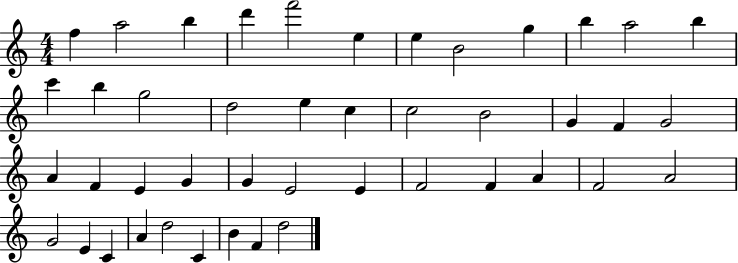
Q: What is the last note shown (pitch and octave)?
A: D5